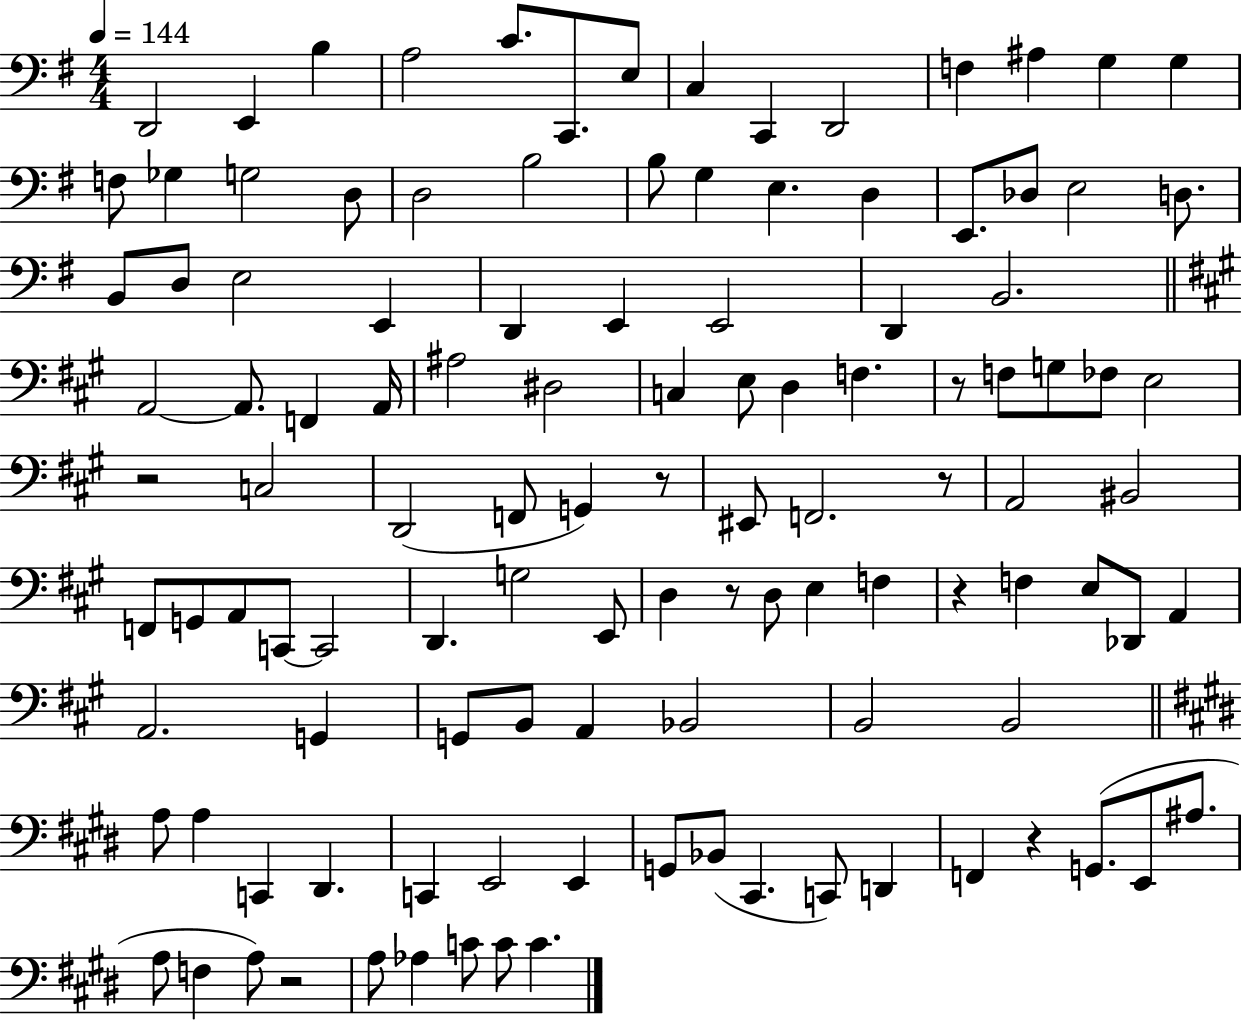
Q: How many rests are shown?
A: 8